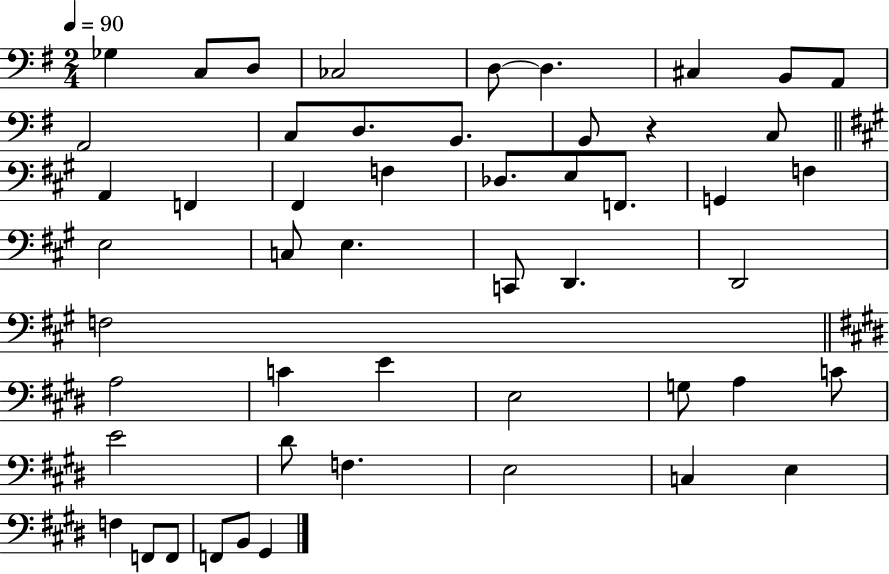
{
  \clef bass
  \numericTimeSignature
  \time 2/4
  \key g \major
  \tempo 4 = 90
  ges4 c8 d8 | ces2 | d8~ d4. | cis4 b,8 a,8 | \break a,2 | c8 d8. b,8. | b,8 r4 c8 | \bar "||" \break \key a \major a,4 f,4 | fis,4 f4 | des8. e8 f,8. | g,4 f4 | \break e2 | c8 e4. | c,8 d,4. | d,2 | \break f2 | \bar "||" \break \key e \major a2 | c'4 e'4 | e2 | g8 a4 c'8 | \break e'2 | dis'8 f4. | e2 | c4 e4 | \break f4 f,8 f,8 | f,8 b,8 gis,4 | \bar "|."
}